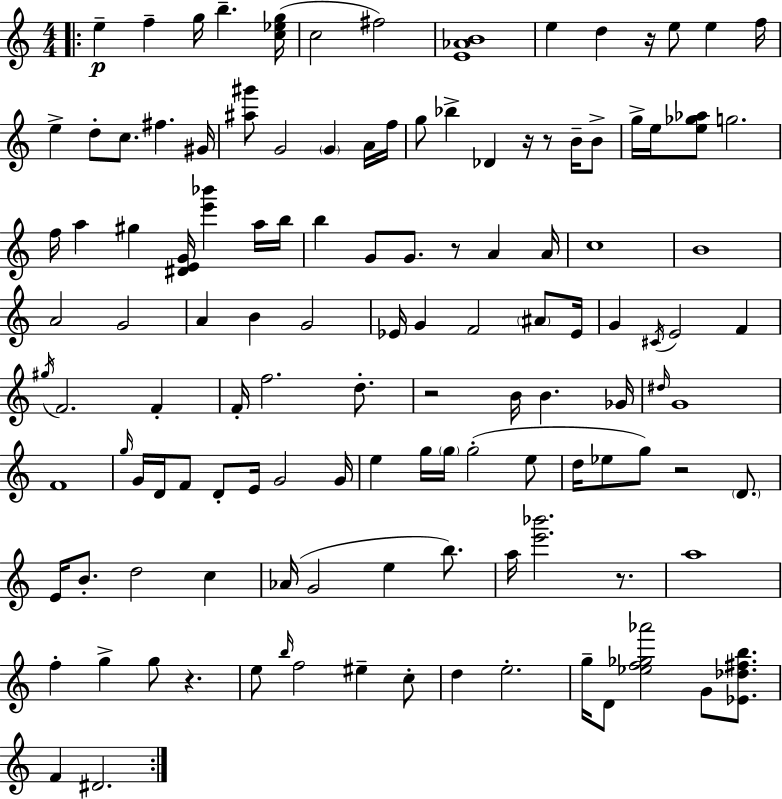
E5/q F5/q G5/s B5/q. [C5,Eb5,G5]/s C5/h F#5/h [E4,Ab4,B4]/w E5/q D5/q R/s E5/e E5/q F5/s E5/q D5/e C5/e. F#5/q. G#4/s [A#5,G#6]/e G4/h G4/q A4/s F5/s G5/e Bb5/q Db4/q R/s R/e B4/s B4/e G5/s E5/s [E5,Gb5,Ab5]/e G5/h. F5/s A5/q G#5/q [D#4,E4,G4]/s [E6,Bb6]/q A5/s B5/s B5/q G4/e G4/e. R/e A4/q A4/s C5/w B4/w A4/h G4/h A4/q B4/q G4/h Eb4/s G4/q F4/h A#4/e Eb4/s G4/q {C#4/s} E4/h F4/q {G#5/s} F4/h. F4/q F4/s F5/h. D5/e. R/h B4/s B4/q. Gb4/s {D#5/s} G4/w F4/w {G5/s} G4/s D4/s F4/e D4/e E4/s G4/h G4/s E5/q G5/s G5/s G5/h E5/e D5/s Eb5/e G5/e R/h D4/e. E4/s B4/e. D5/h C5/q Ab4/s G4/h E5/q B5/e. A5/s [E6,Bb6]/h. R/e. A5/w F5/q G5/q G5/e R/q. E5/e {B5/s} F5/h E#5/q C5/e D5/q E5/h. G5/s D4/e [Eb5,F5,Gb5,Ab6]/h G4/e [Eb4,Db5,F#5,B5]/e. F4/q D#4/h.